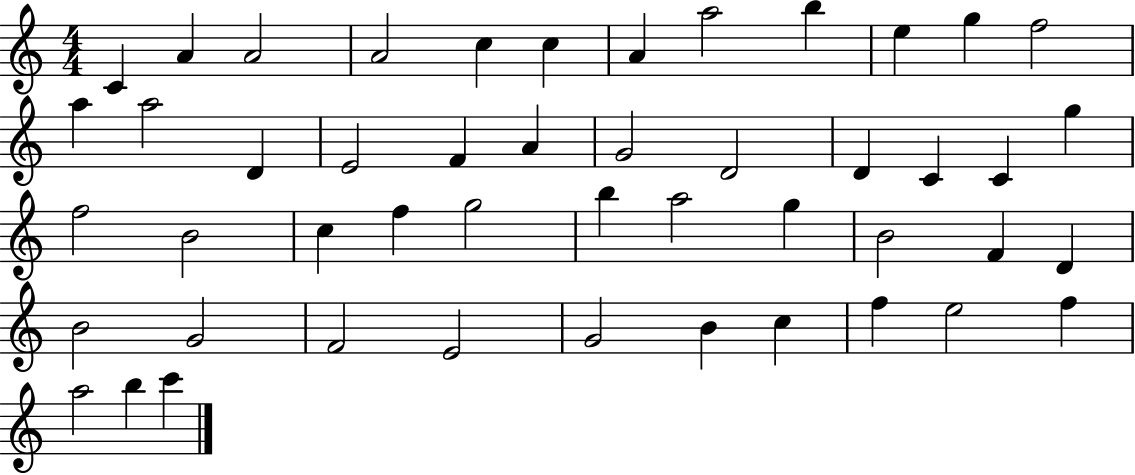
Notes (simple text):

C4/q A4/q A4/h A4/h C5/q C5/q A4/q A5/h B5/q E5/q G5/q F5/h A5/q A5/h D4/q E4/h F4/q A4/q G4/h D4/h D4/q C4/q C4/q G5/q F5/h B4/h C5/q F5/q G5/h B5/q A5/h G5/q B4/h F4/q D4/q B4/h G4/h F4/h E4/h G4/h B4/q C5/q F5/q E5/h F5/q A5/h B5/q C6/q